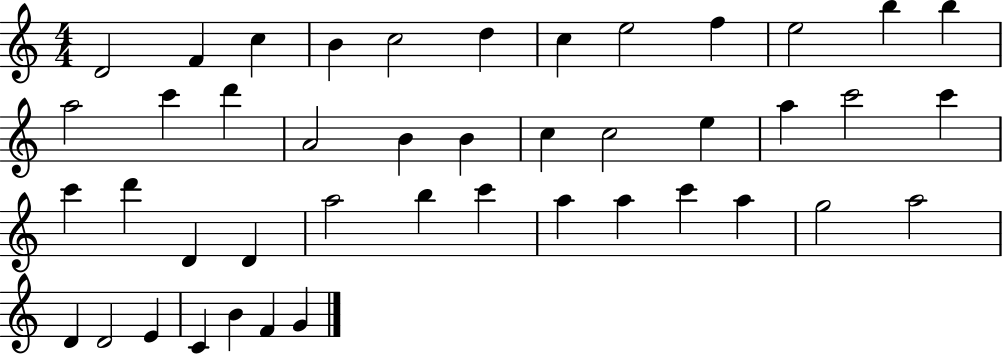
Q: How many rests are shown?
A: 0